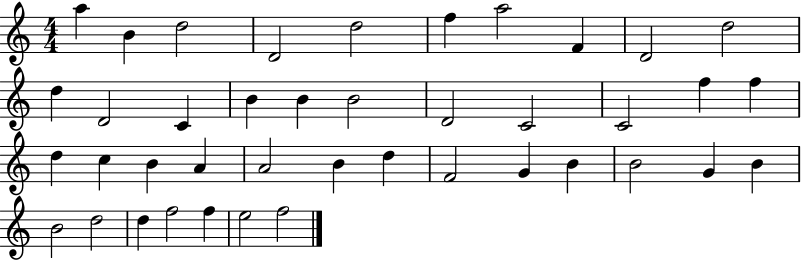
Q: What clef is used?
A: treble